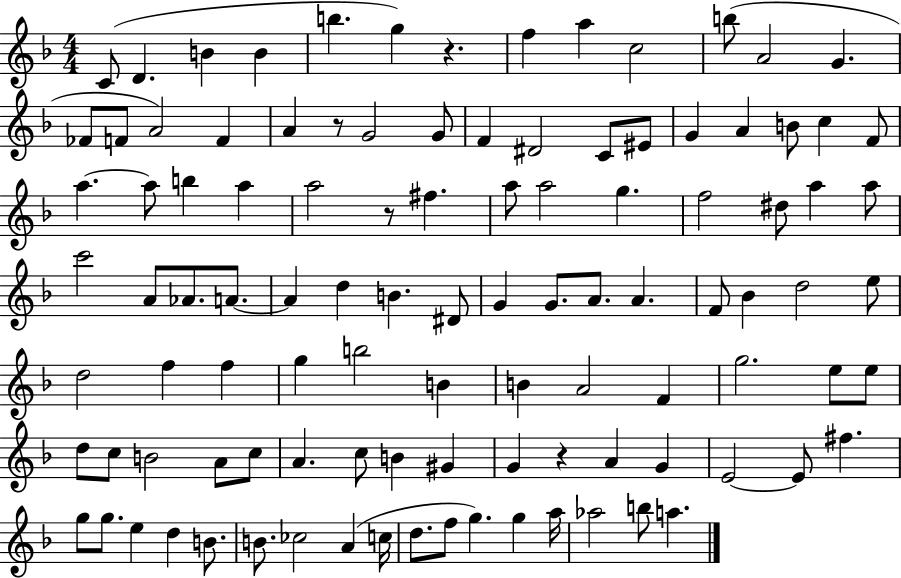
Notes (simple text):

C4/e D4/q. B4/q B4/q B5/q. G5/q R/q. F5/q A5/q C5/h B5/e A4/h G4/q. Fb4/e F4/e A4/h F4/q A4/q R/e G4/h G4/e F4/q D#4/h C4/e E#4/e G4/q A4/q B4/e C5/q F4/e A5/q. A5/e B5/q A5/q A5/h R/e F#5/q. A5/e A5/h G5/q. F5/h D#5/e A5/q A5/e C6/h A4/e Ab4/e. A4/e. A4/q D5/q B4/q. D#4/e G4/q G4/e. A4/e. A4/q. F4/e Bb4/q D5/h E5/e D5/h F5/q F5/q G5/q B5/h B4/q B4/q A4/h F4/q G5/h. E5/e E5/e D5/e C5/e B4/h A4/e C5/e A4/q. C5/e B4/q G#4/q G4/q R/q A4/q G4/q E4/h E4/e F#5/q. G5/e G5/e. E5/q D5/q B4/e. B4/e. Cb5/h A4/q C5/s D5/e. F5/e G5/q. G5/q A5/s Ab5/h B5/e A5/q.